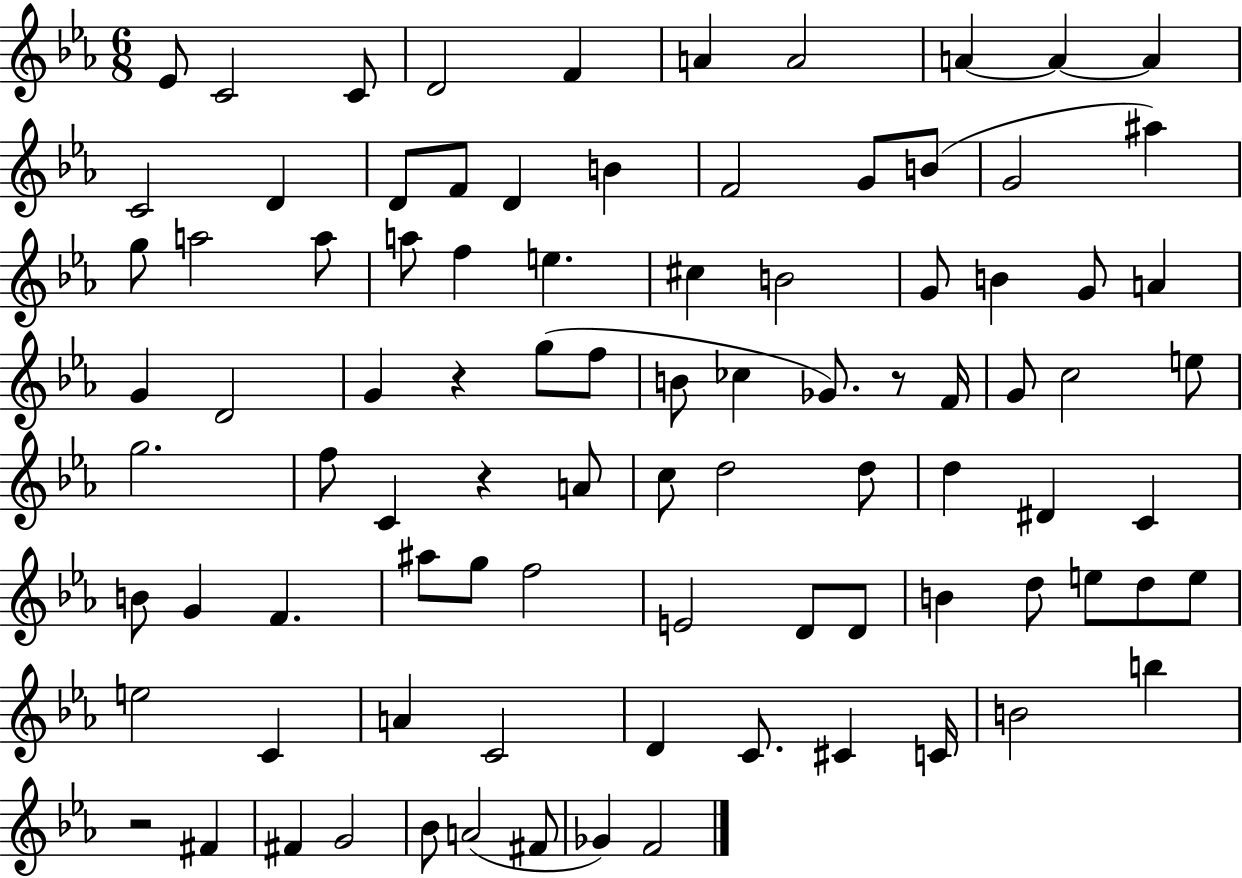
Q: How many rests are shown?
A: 4